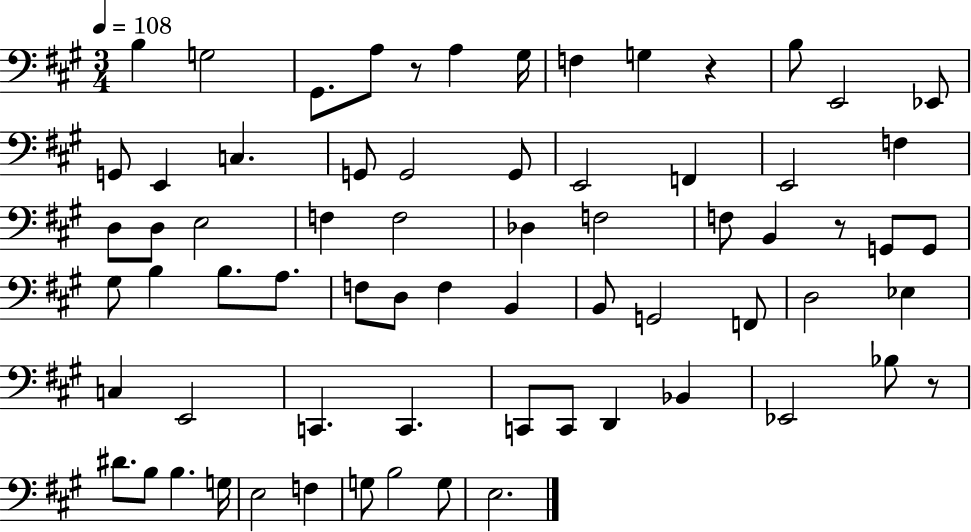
B3/q G3/h G#2/e. A3/e R/e A3/q G#3/s F3/q G3/q R/q B3/e E2/h Eb2/e G2/e E2/q C3/q. G2/e G2/h G2/e E2/h F2/q E2/h F3/q D3/e D3/e E3/h F3/q F3/h Db3/q F3/h F3/e B2/q R/e G2/e G2/e G#3/e B3/q B3/e. A3/e. F3/e D3/e F3/q B2/q B2/e G2/h F2/e D3/h Eb3/q C3/q E2/h C2/q. C2/q. C2/e C2/e D2/q Bb2/q Eb2/h Bb3/e R/e D#4/e. B3/e B3/q. G3/s E3/h F3/q G3/e B3/h G3/e E3/h.